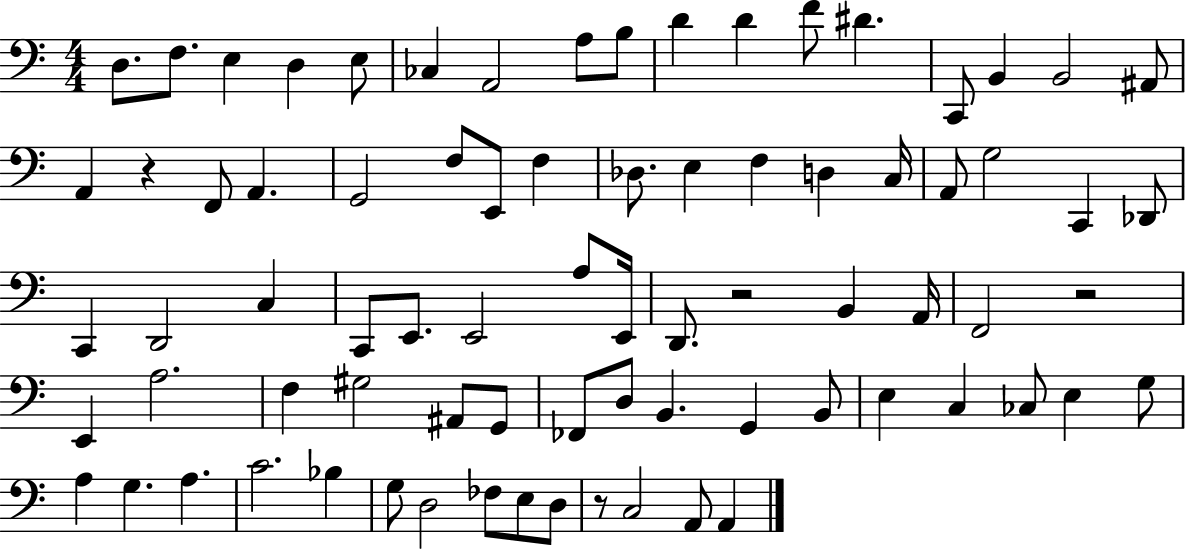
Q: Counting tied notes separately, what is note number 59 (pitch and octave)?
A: Cb3